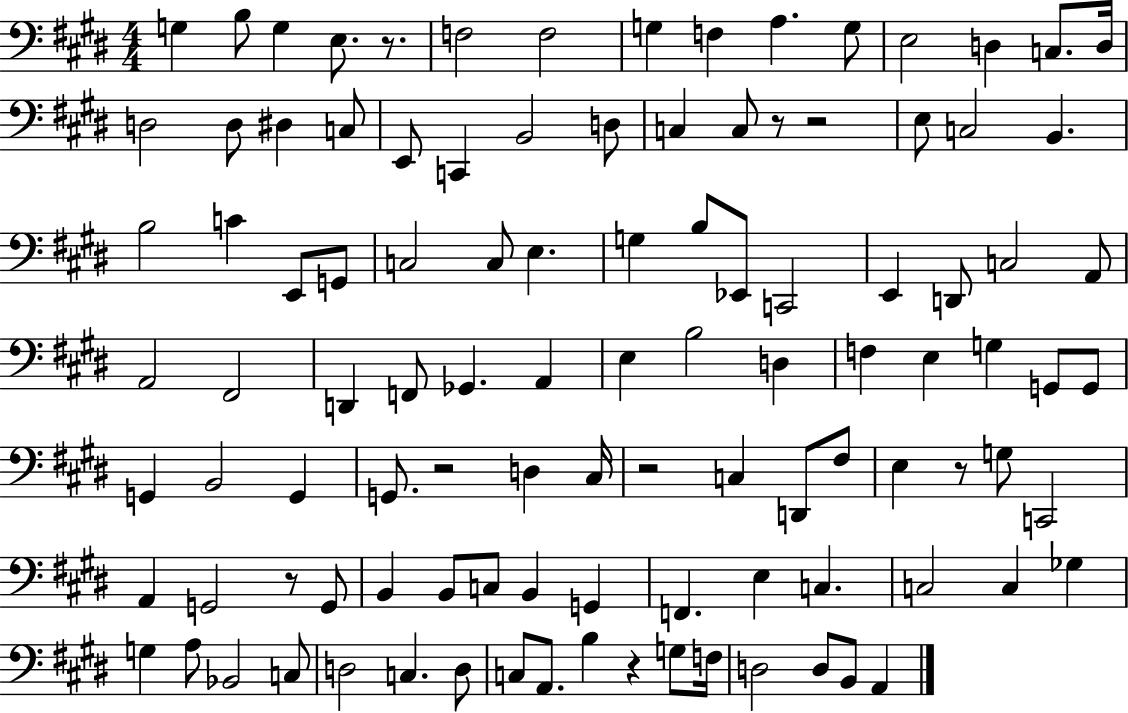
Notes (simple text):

G3/q B3/e G3/q E3/e. R/e. F3/h F3/h G3/q F3/q A3/q. G3/e E3/h D3/q C3/e. D3/s D3/h D3/e D#3/q C3/e E2/e C2/q B2/h D3/e C3/q C3/e R/e R/h E3/e C3/h B2/q. B3/h C4/q E2/e G2/e C3/h C3/e E3/q. G3/q B3/e Eb2/e C2/h E2/q D2/e C3/h A2/e A2/h F#2/h D2/q F2/e Gb2/q. A2/q E3/q B3/h D3/q F3/q E3/q G3/q G2/e G2/e G2/q B2/h G2/q G2/e. R/h D3/q C#3/s R/h C3/q D2/e F#3/e E3/q R/e G3/e C2/h A2/q G2/h R/e G2/e B2/q B2/e C3/e B2/q G2/q F2/q. E3/q C3/q. C3/h C3/q Gb3/q G3/q A3/e Bb2/h C3/e D3/h C3/q. D3/e C3/e A2/e. B3/q R/q G3/e F3/s D3/h D3/e B2/e A2/q